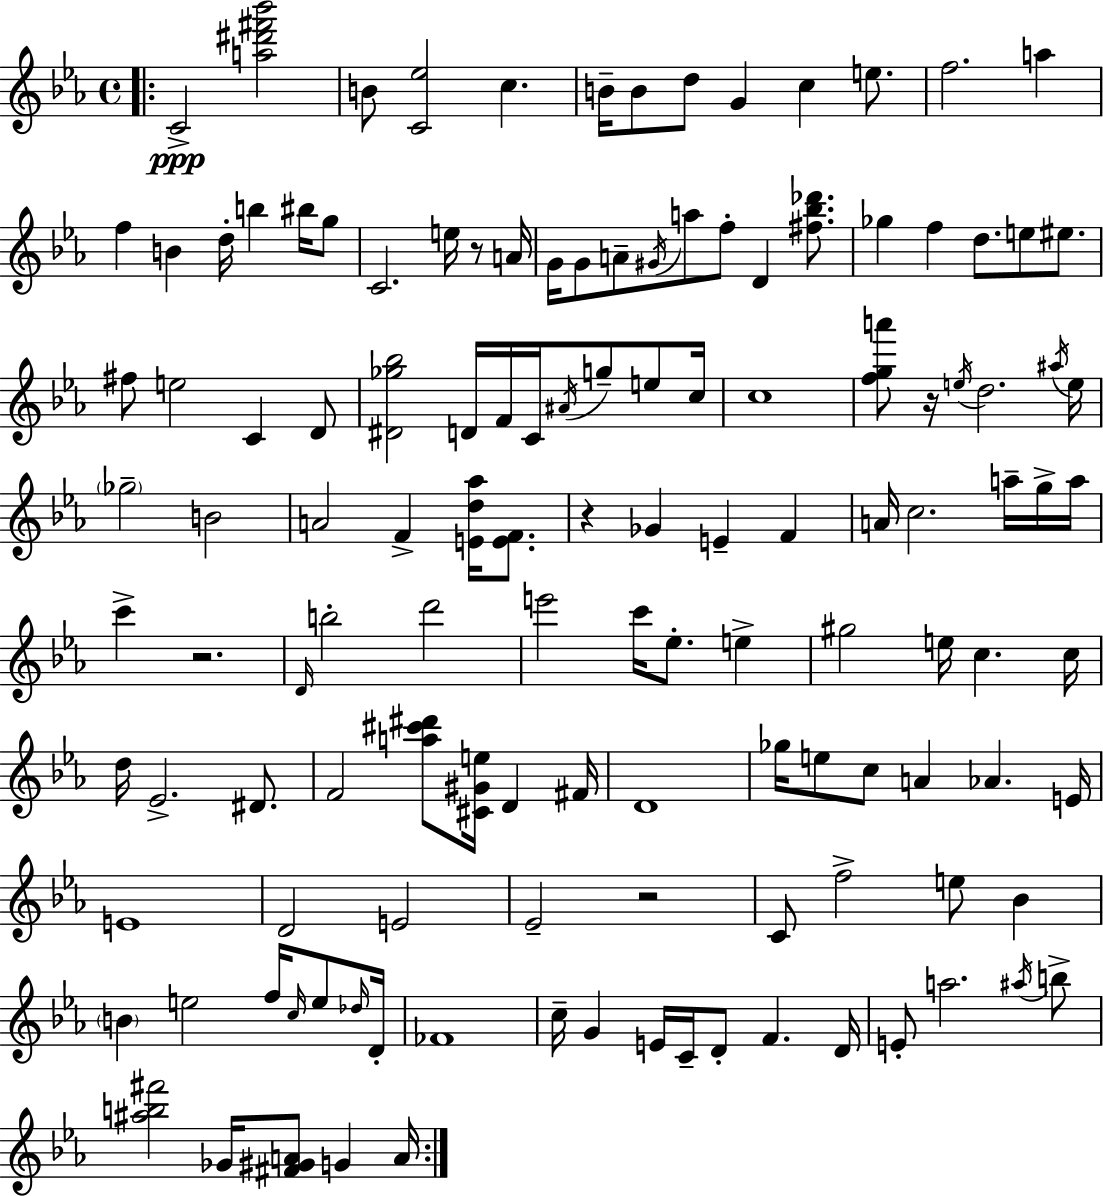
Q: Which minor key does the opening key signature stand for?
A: C minor